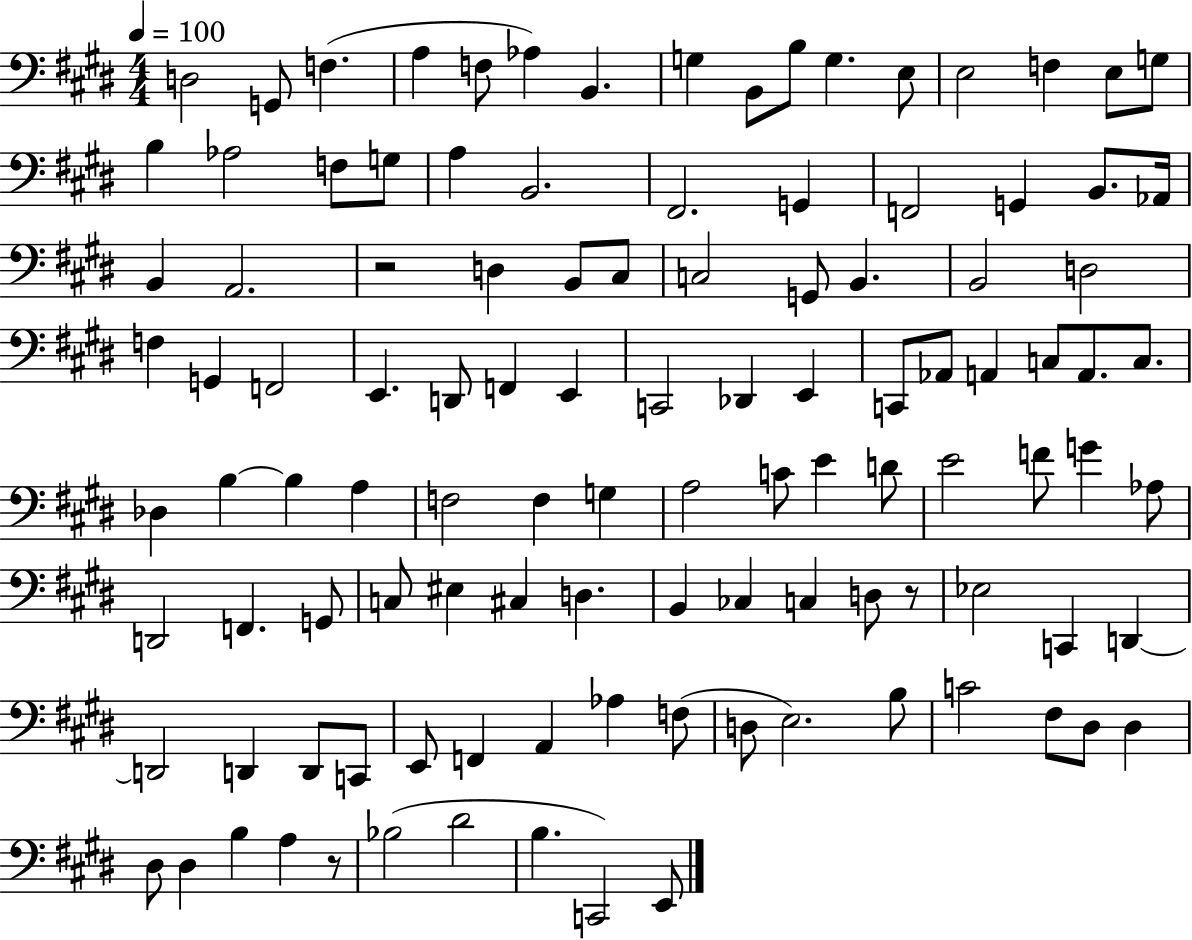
D3/h G2/e F3/q. A3/q F3/e Ab3/q B2/q. G3/q B2/e B3/e G3/q. E3/e E3/h F3/q E3/e G3/e B3/q Ab3/h F3/e G3/e A3/q B2/h. F#2/h. G2/q F2/h G2/q B2/e. Ab2/s B2/q A2/h. R/h D3/q B2/e C#3/e C3/h G2/e B2/q. B2/h D3/h F3/q G2/q F2/h E2/q. D2/e F2/q E2/q C2/h Db2/q E2/q C2/e Ab2/e A2/q C3/e A2/e. C3/e. Db3/q B3/q B3/q A3/q F3/h F3/q G3/q A3/h C4/e E4/q D4/e E4/h F4/e G4/q Ab3/e D2/h F2/q. G2/e C3/e E#3/q C#3/q D3/q. B2/q Cb3/q C3/q D3/e R/e Eb3/h C2/q D2/q D2/h D2/q D2/e C2/e E2/e F2/q A2/q Ab3/q F3/e D3/e E3/h. B3/e C4/h F#3/e D#3/e D#3/q D#3/e D#3/q B3/q A3/q R/e Bb3/h D#4/h B3/q. C2/h E2/e